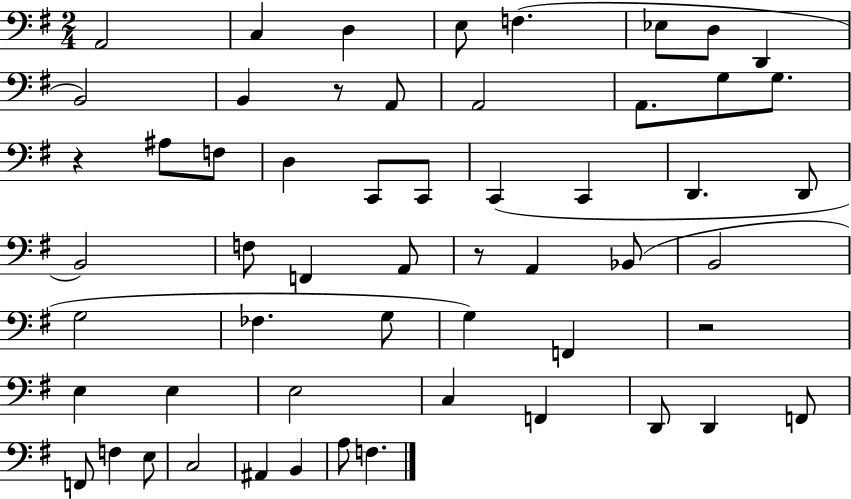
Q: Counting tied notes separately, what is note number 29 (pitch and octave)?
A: A2